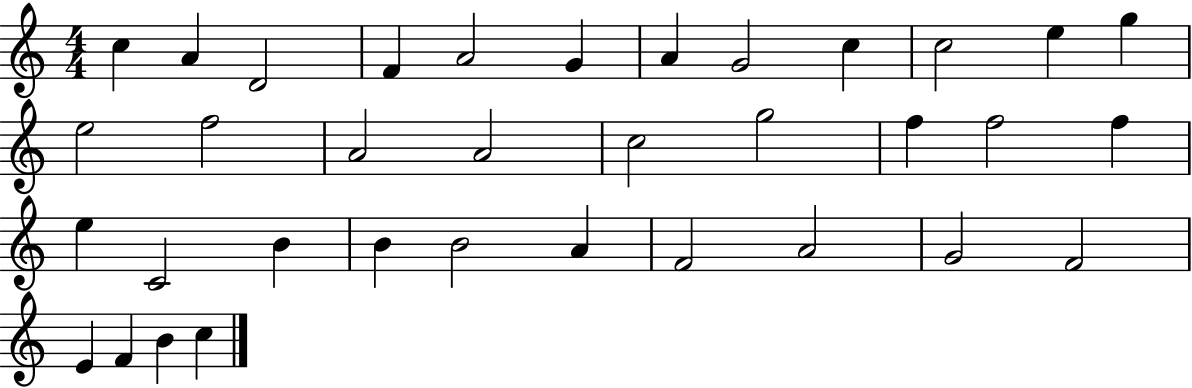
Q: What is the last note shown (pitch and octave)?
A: C5